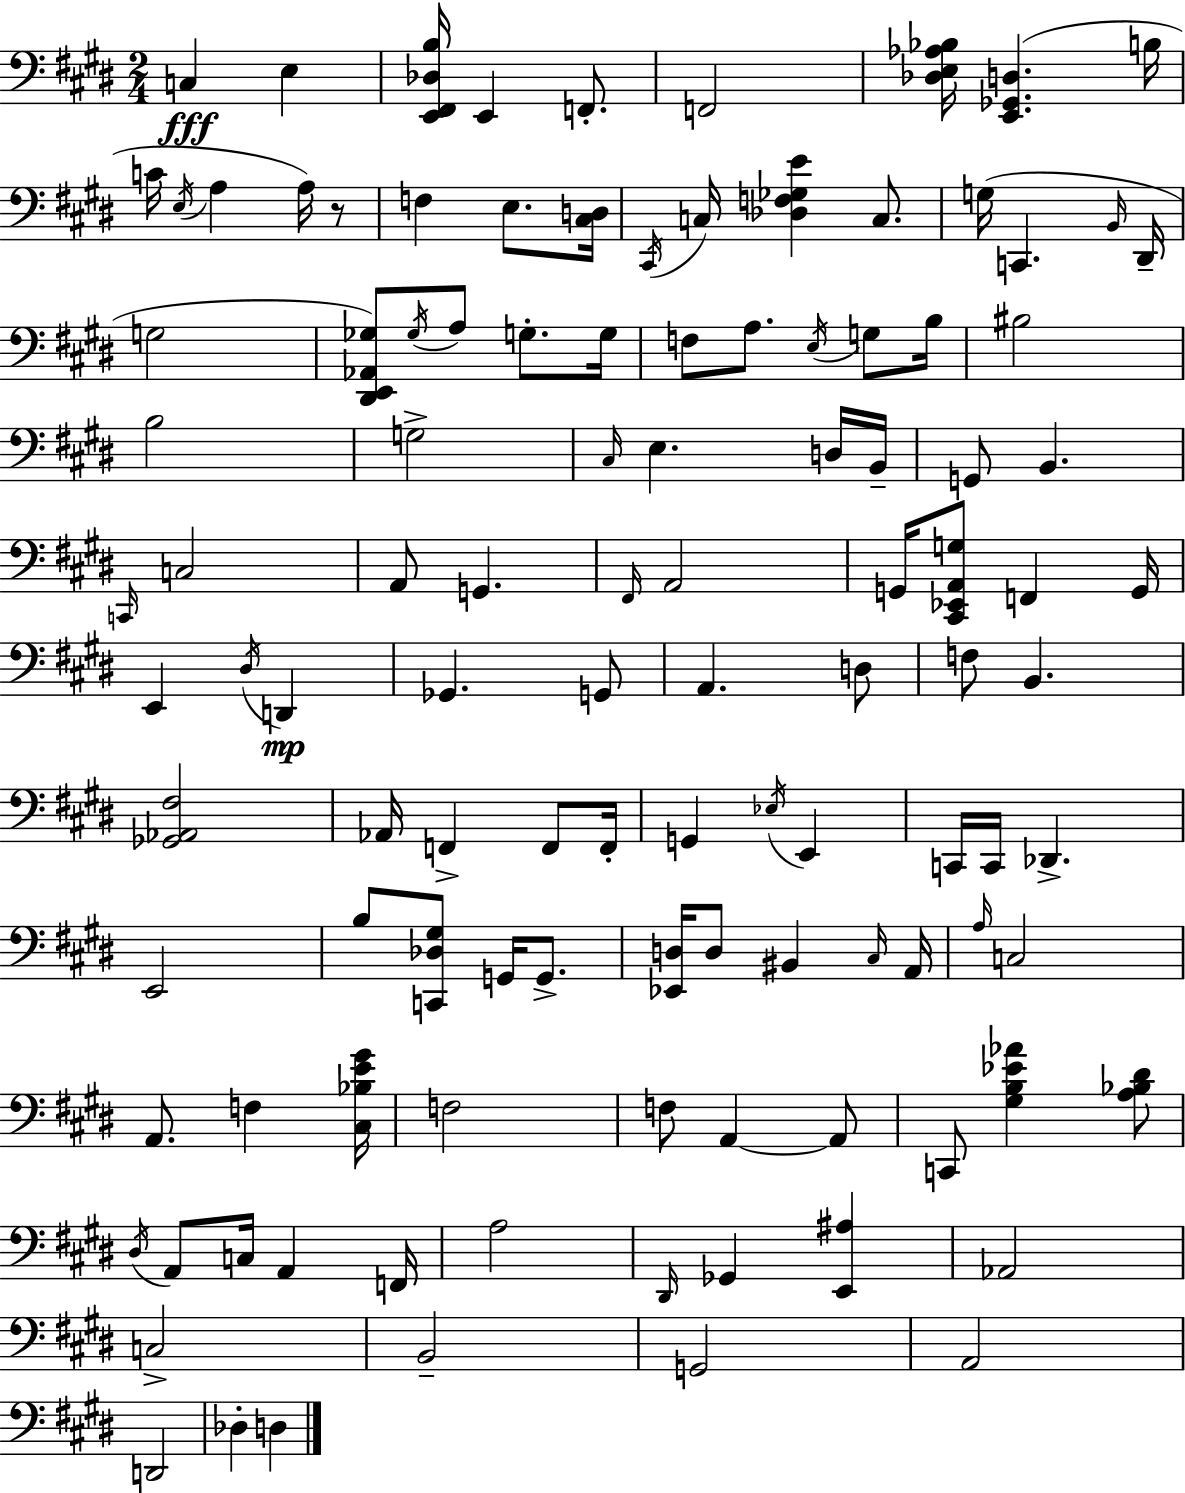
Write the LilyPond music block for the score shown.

{
  \clef bass
  \numericTimeSignature
  \time 2/4
  \key e \major
  c4\fff e4 | <e, fis, des b>16 e,4 f,8.-. | f,2 | <des e aes bes>16 <e, ges, d>4.( b16 | \break c'16 \acciaccatura { e16 } a4 a16) r8 | f4 e8. <cis d>16 | \acciaccatura { cis,16 } c16 <des f ges e'>4 c8. | g16( c,4. \grace { b,16 } dis,16-- | \break g2 | <dis, e, aes, ges>8) \acciaccatura { ges16 } a8 g8.-. g16 | f8 a8. \acciaccatura { e16 } g8 b16 | bis2 | \break b2 | g2-> | \grace { cis16 } e4. d16 b,16-- | g,8 b,4. | \break \grace { c,16 } c2 | a,8 g,4. | \grace { fis,16 } a,2 | g,16 <cis, ees, a, g>8 f,4 g,16 | \break e,4 \acciaccatura { dis16 } d,4\mp | ges,4. g,8 | a,4. d8 | f8 b,4. | \break <ges, aes, fis>2 | aes,16 f,4-> f,8 f,16-. | g,4 \acciaccatura { ees16 } e,4 | c,16 c,16 des,4.-> | \break e,2 | b8 <c, des gis>8 g,16 g,8.-> | <ees, d>16 d8 bis,4 \grace { cis16 } a,16 | \grace { a16 } c2 | \break a,8. f4 <cis bes e' gis'>16 | f2 | f8 a,4~ a,8 | c,8 <gis b ees' aes'>4 <a bes dis'>8 | \break \acciaccatura { dis16 } a,8 c16 a,4 f,16 | a2 | \grace { dis,16 } ges,4 <e, ais>4 | aes,2 | \break c2-> | b,2-- | g,2 | a,2 | \break d,2 | des4-. d4 | \bar "|."
}